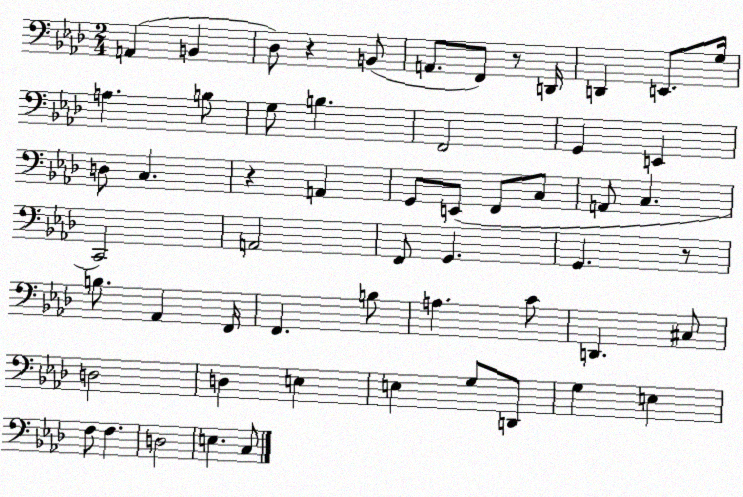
X:1
T:
M:2/4
L:1/8
K:Ab clef=bass
(=A,,2 =B,,2 | D,) z2 (=B,, | =A,,3/2 F,,) z =D,,/2 | =D,,2 =E,,3/2 G,/2 |
=A,3 =B, | G, =B,3 | F,,4 | G,,2 =E,,2 |
=D, C,3 | z2 =A,,2 | G,, (=E,, F,, C, | =A,, C,3 |
C,,4) | =A,,4 | F,, G,,3 | G,,3 z |
=B,3/2 A,,2 F,,/2 | F,,3 =B, | =A,3 C | =D,,3 ^C, |
=D,4 | =D,2 =E,2 | =E,2 G, =D,, | G,2 =E,2 |
F, F,3 | =D,4 | =E,3 C, |]